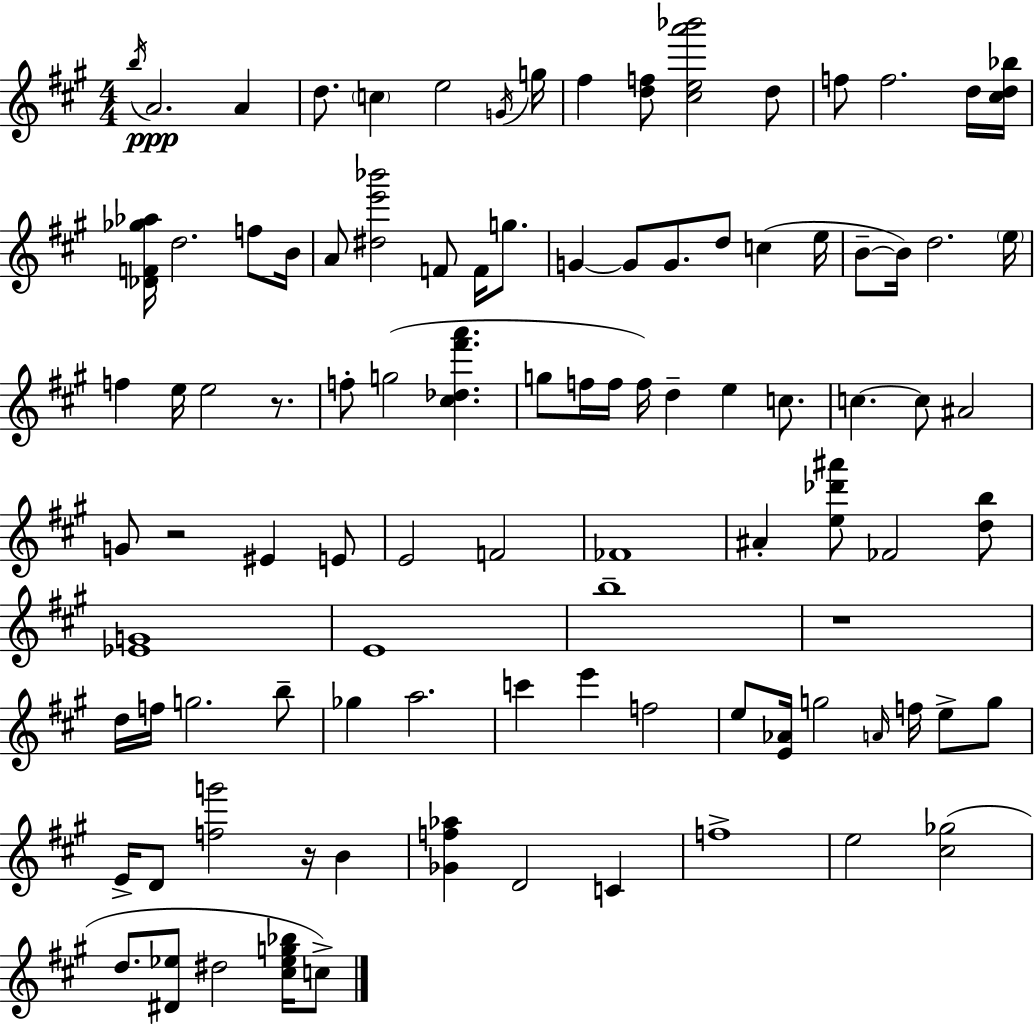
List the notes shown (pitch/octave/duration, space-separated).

{B5/s} A4/h. A4/q D5/e. C5/q E5/h {G4/s} G5/s F#5/q [D5,F5]/e [C#5,E5,A6,Bb6]/h D5/e F5/e F5/h. D5/s [C#5,D5,Bb5]/s [Db4,F4,Gb5,Ab5]/s D5/h. F5/e B4/s A4/e [D#5,E6,Bb6]/h F4/e F4/s G5/e. G4/q G4/e G4/e. D5/e C5/q E5/s B4/e B4/s D5/h. E5/s F5/q E5/s E5/h R/e. F5/e G5/h [C#5,Db5,F#6,A6]/q. G5/e F5/s F5/s F5/s D5/q E5/q C5/e. C5/q. C5/e A#4/h G4/e R/h E#4/q E4/e E4/h F4/h Fb4/w A#4/q [E5,Db6,A#6]/e Fb4/h [D5,B5]/e [Eb4,G4]/w E4/w B5/w R/w D5/s F5/s G5/h. B5/e Gb5/q A5/h. C6/q E6/q F5/h E5/e [E4,Ab4]/s G5/h {A4/s} F5/s E5/e G5/e E4/s D4/e [F5,G6]/h R/s B4/q [Gb4,F5,Ab5]/q D4/h C4/q F5/w E5/h [C#5,Gb5]/h D5/e. [D#4,Eb5]/e D#5/h [C#5,Eb5,G5,Bb5]/s C5/e